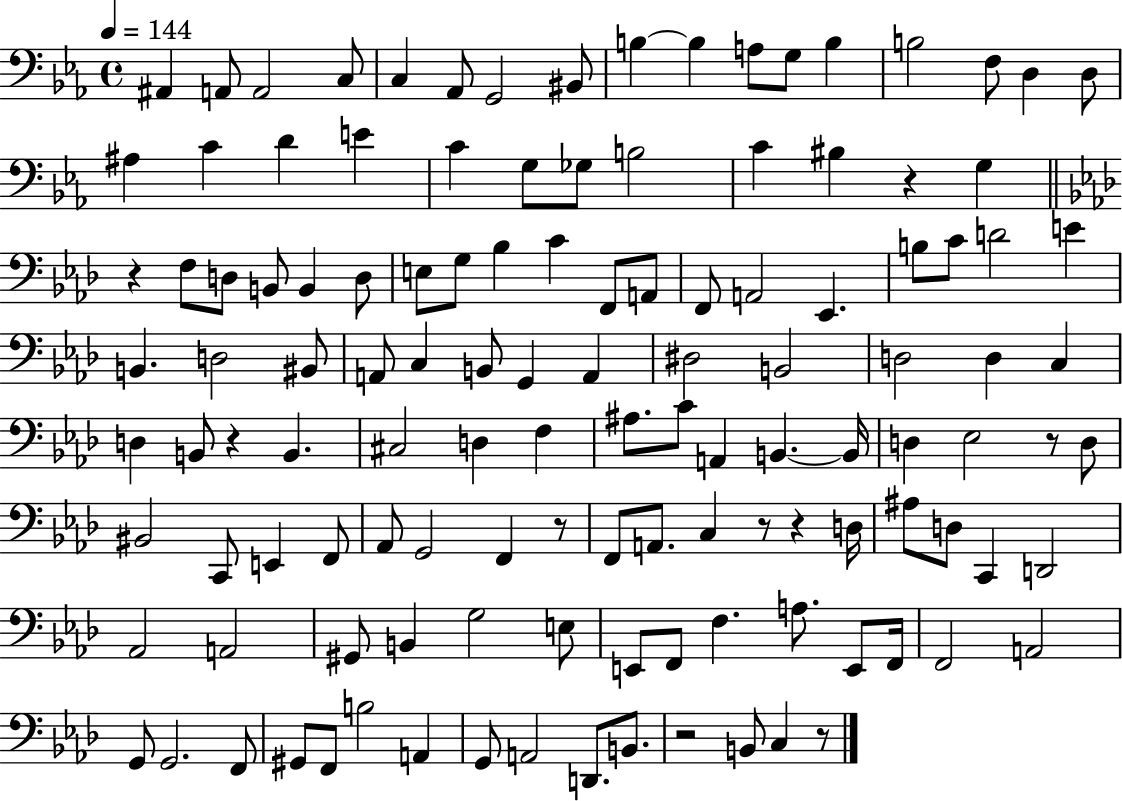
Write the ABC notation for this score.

X:1
T:
M:C
L:1/8
Q:1/4=144
K:Eb clef=bass
^A,,2 =A,, =A,,4 C, | C,2 A,, G,,4 ^B,, | =B,2- =B,2 =A, G, =B,2 | =B,4 F, D,2 D, |
^A,2 C2 D2 =E2 | C2 G, _G, =B,4 | C2 ^B,2 z2 G,2 ||
K:Ab clef=bass
z2 F, =D, =B,, =B,,2 =D, | =E, G, B,2 C2 F,, =A,, | F,, =A,,4 E,,3 | =B, C =D4 =E2 |
=B,,3 =D,4 ^B,, | =A,, C,2 =B,, G,,2 =A,,2 | ^D,4 =B,,4 | =D,4 =D,2 C,2 |
=D,2 =B,, z2 =B,,3 | ^C,4 =D,2 F,2 | ^A,3/2 C =A,,2 =B,,3- =B,,/2 | =D,2 E,4 z =D, |
^B,,4 C,, =E,,2 F,, | A,, G,,4 F,,2 z | F,, =A,,3/2 C,2 z z2 =D,/2 | ^A, =D, C,,2 =D,,4 |
A,,4 =A,,4 | ^G,, =B,,2 =G,4 =E, | =E,, F,, F,3 =A,3/2 =E,, F,,/2 | F,,4 =A,,4 |
G,, G,,6 F,, | ^G,, F,, =B,4 =A,,2 | G,, =A,,4 =D,,3/2 =B,,3/2 | z4 =B,, C,2 z |]